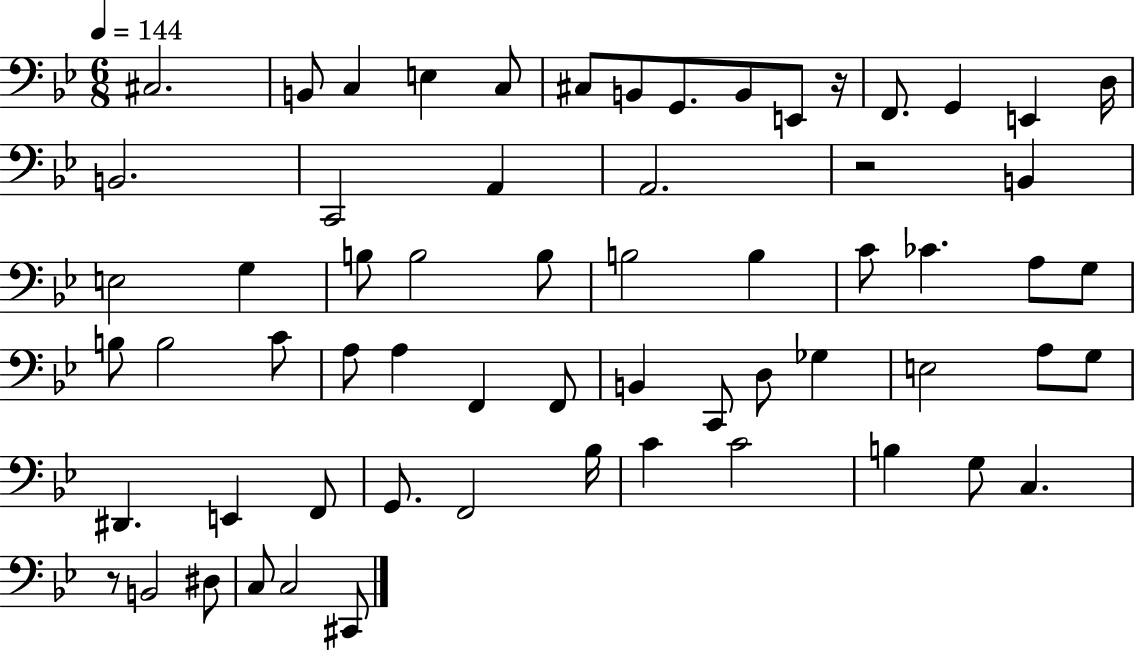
C#3/h. B2/e C3/q E3/q C3/e C#3/e B2/e G2/e. B2/e E2/e R/s F2/e. G2/q E2/q D3/s B2/h. C2/h A2/q A2/h. R/h B2/q E3/h G3/q B3/e B3/h B3/e B3/h B3/q C4/e Cb4/q. A3/e G3/e B3/e B3/h C4/e A3/e A3/q F2/q F2/e B2/q C2/e D3/e Gb3/q E3/h A3/e G3/e D#2/q. E2/q F2/e G2/e. F2/h Bb3/s C4/q C4/h B3/q G3/e C3/q. R/e B2/h D#3/e C3/e C3/h C#2/e